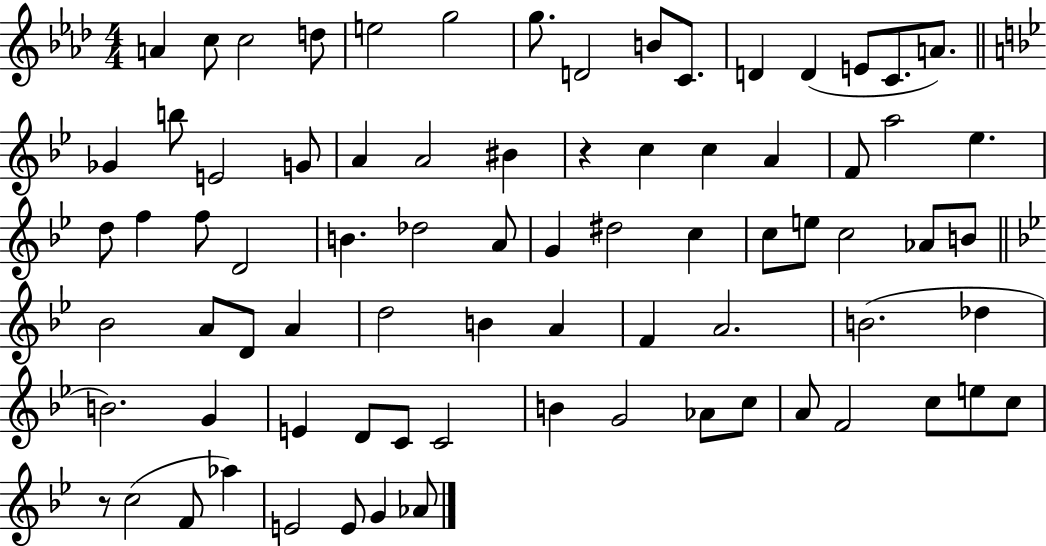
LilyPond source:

{
  \clef treble
  \numericTimeSignature
  \time 4/4
  \key aes \major
  a'4 c''8 c''2 d''8 | e''2 g''2 | g''8. d'2 b'8 c'8. | d'4 d'4( e'8 c'8. a'8.) | \break \bar "||" \break \key bes \major ges'4 b''8 e'2 g'8 | a'4 a'2 bis'4 | r4 c''4 c''4 a'4 | f'8 a''2 ees''4. | \break d''8 f''4 f''8 d'2 | b'4. des''2 a'8 | g'4 dis''2 c''4 | c''8 e''8 c''2 aes'8 b'8 | \break \bar "||" \break \key g \minor bes'2 a'8 d'8 a'4 | d''2 b'4 a'4 | f'4 a'2. | b'2.( des''4 | \break b'2.) g'4 | e'4 d'8 c'8 c'2 | b'4 g'2 aes'8 c''8 | a'8 f'2 c''8 e''8 c''8 | \break r8 c''2( f'8 aes''4) | e'2 e'8 g'4 aes'8 | \bar "|."
}